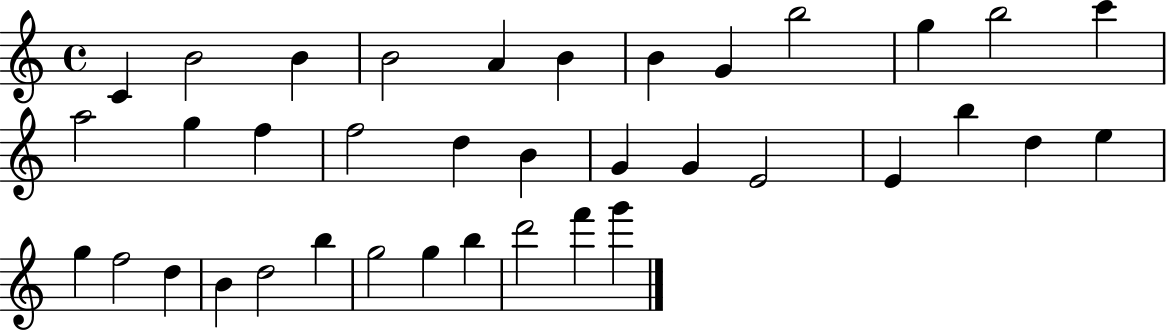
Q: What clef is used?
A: treble